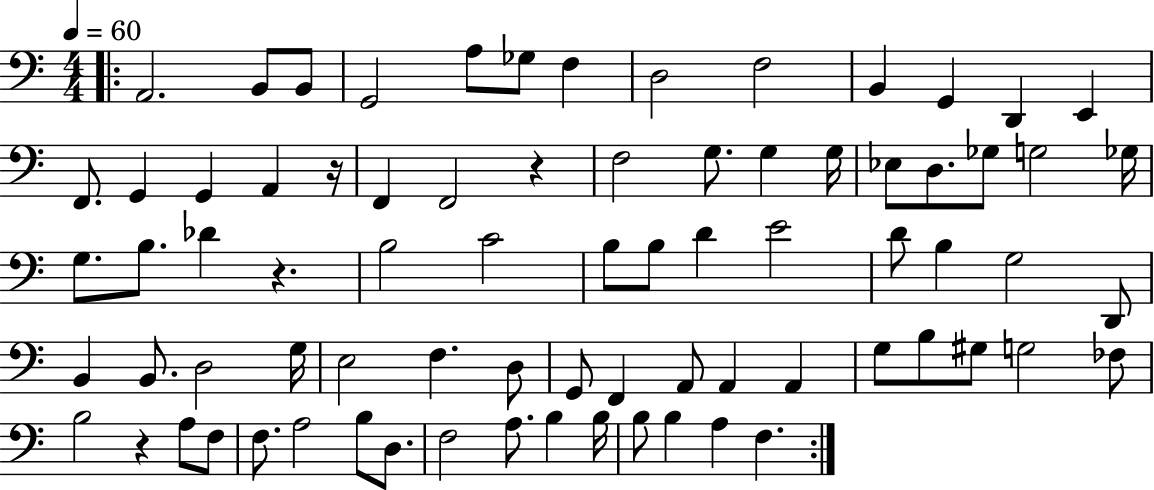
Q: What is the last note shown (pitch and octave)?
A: F3